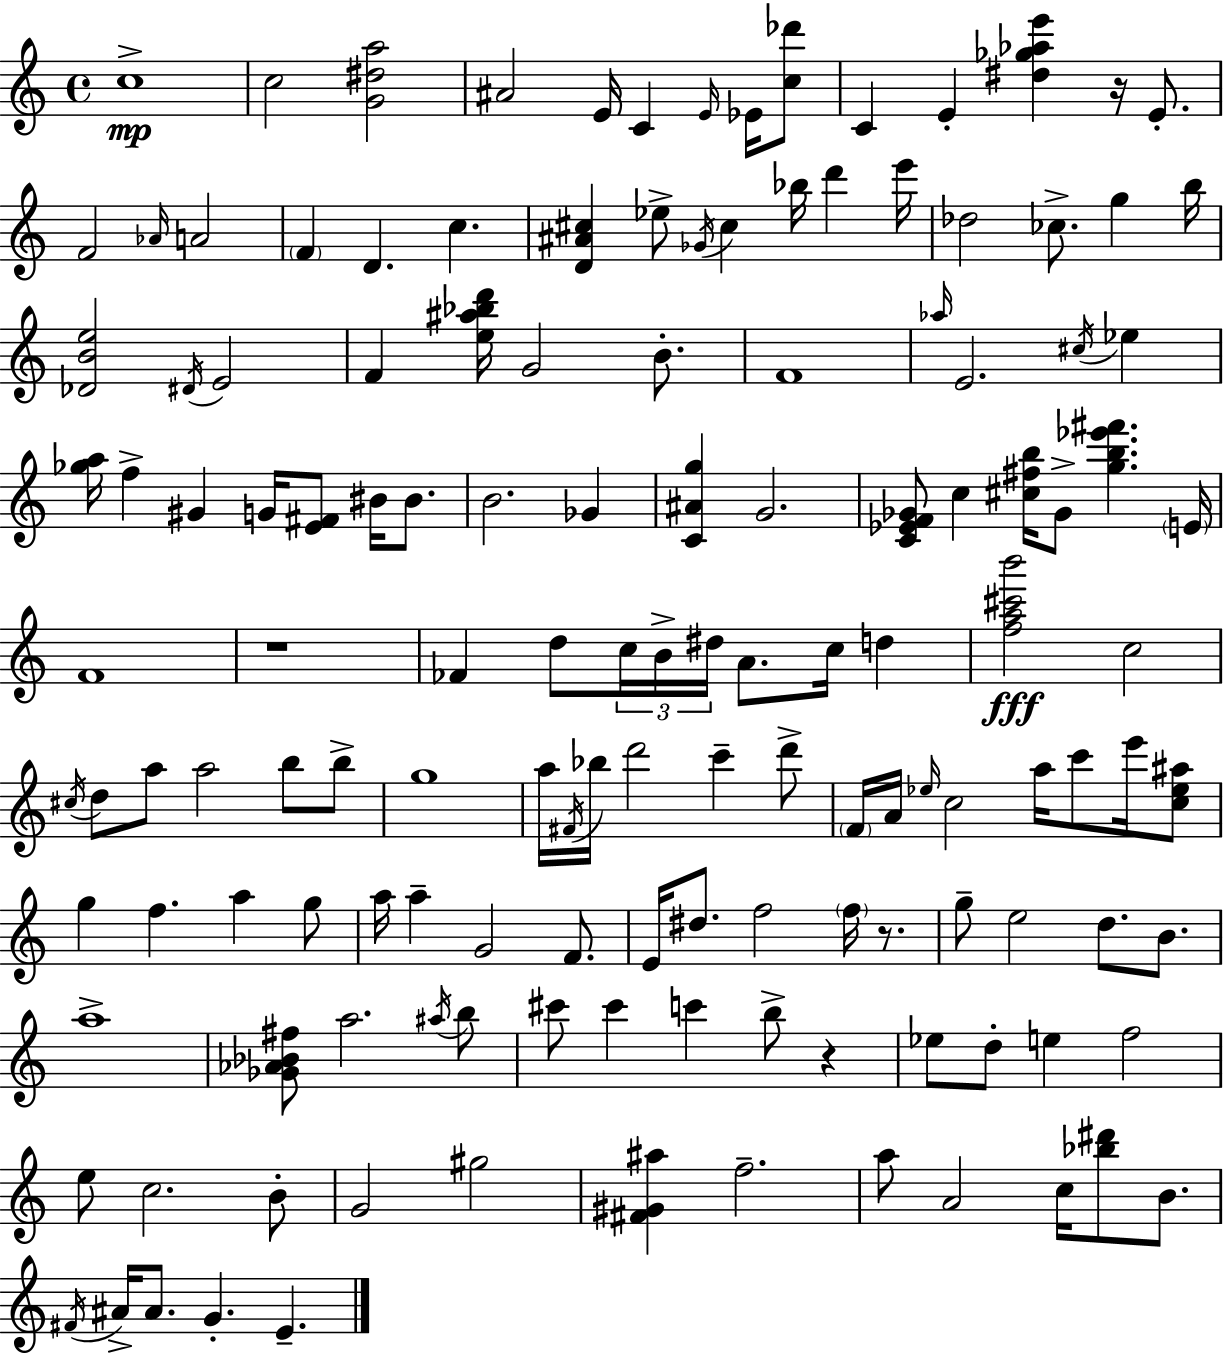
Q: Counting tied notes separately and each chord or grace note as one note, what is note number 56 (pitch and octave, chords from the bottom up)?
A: [C#5,F#5,B5]